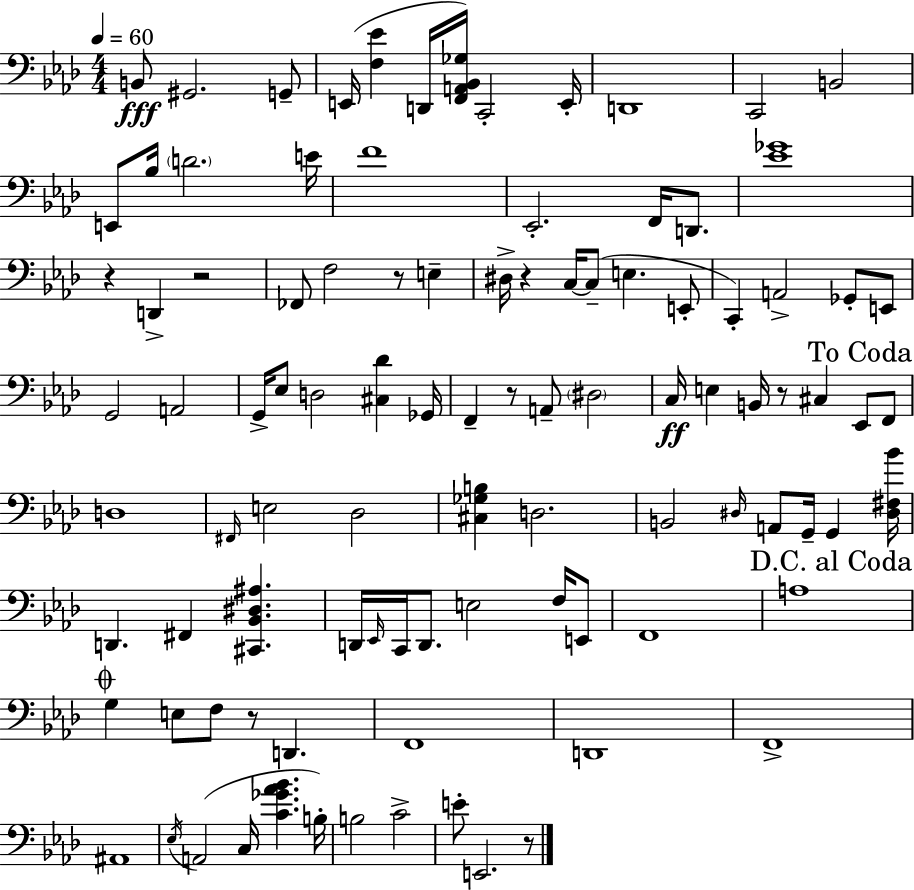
X:1
T:
M:4/4
L:1/8
Q:1/4=60
K:Ab clef=bass
!fff!=B,, ^G,,6 !tenuto!=G,, | (=E,,/2 [F,_E]2 =D,,/2 [F,,=A,,B,,_G,]/2) .C,,4 .=E,,/2 | =D,,8 | C,,4 =B,,4 |
=E,, B,/2 =D6 =E/2 | F8 | .E,,6 F,,/2 =D,,3/2 | [E_G]8 |
z2 !accent!=D,,2 z4 | _F,, =F,4 z !tenuto!=E,2 | !accent!^D,/2 z2 C,/2- (!tenuto!C, =E,3 .=E,, | .C,,2) !accent!=A,,4 ._G,, =E,, |
G,,4 =A,,4 | !accent!G,,/2 E, =D,4 [^C,_D]2 _G,,/2 | !tenuto!F,,2 z !tenuto!=A,, ^D,4 | !ff!C,/2 =E,2 =B,,/2 z ^C,2 _E,, F,, "^To Coda"|
=D,8 | {^F,,/2} =E,4 D,4 | [^C,_G,=B,]2 =D,6 | =B,,4 {^D,/2} =A,, !tenuto!G,,/2 G,,2 [^D,^F,_B]/2 |
=D,,3 ^F,,2 [^C,,B,,^D,^A,]3 | =D,,/2 {E,,/2} C,,/2 =D,,3/2 =E,4 F,/2 =E,, | F,,8 | =A,8 "^D.C. al Coda"|
!coda!G,2 =E, F, z =D,,3 | F,,8 | =D,,8 | !accent!F,,8 |
^A,,8 | {/E,/2} (=A,,4 C,/2 [C_G_AB]3 .=B,/2) | =B,4 !accent!C4 | .=E =E,,6 z |]